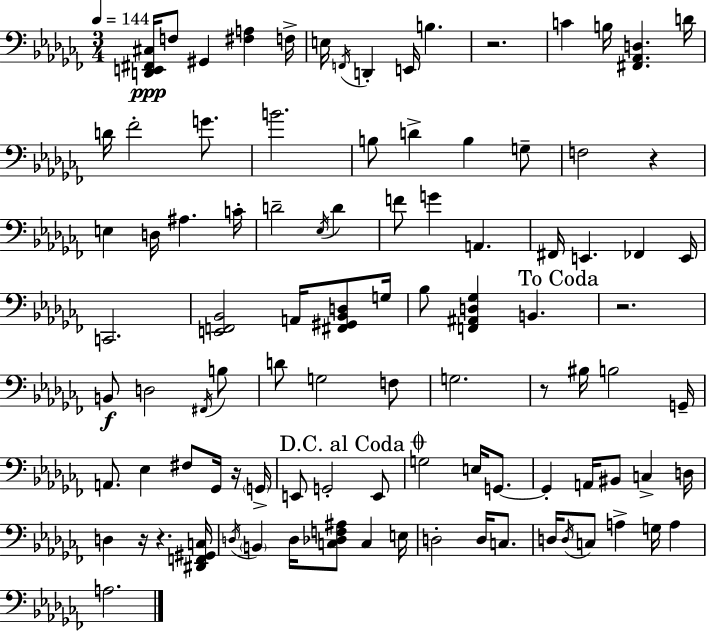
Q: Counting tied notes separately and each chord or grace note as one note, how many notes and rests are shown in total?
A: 97